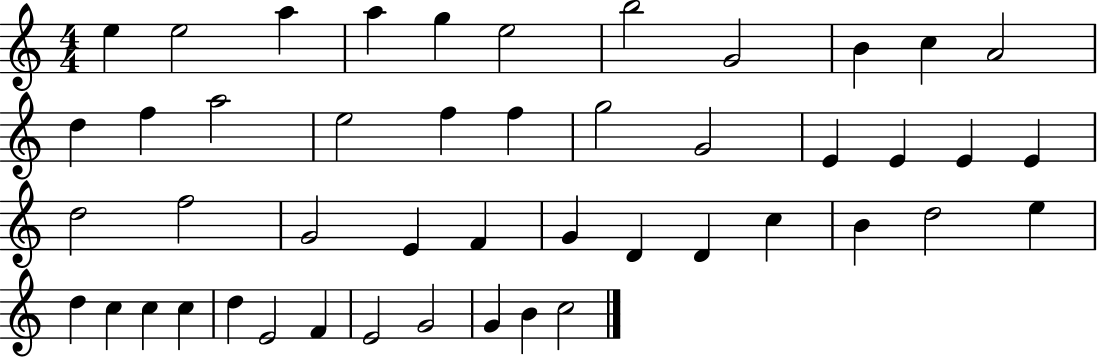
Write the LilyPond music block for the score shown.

{
  \clef treble
  \numericTimeSignature
  \time 4/4
  \key c \major
  e''4 e''2 a''4 | a''4 g''4 e''2 | b''2 g'2 | b'4 c''4 a'2 | \break d''4 f''4 a''2 | e''2 f''4 f''4 | g''2 g'2 | e'4 e'4 e'4 e'4 | \break d''2 f''2 | g'2 e'4 f'4 | g'4 d'4 d'4 c''4 | b'4 d''2 e''4 | \break d''4 c''4 c''4 c''4 | d''4 e'2 f'4 | e'2 g'2 | g'4 b'4 c''2 | \break \bar "|."
}